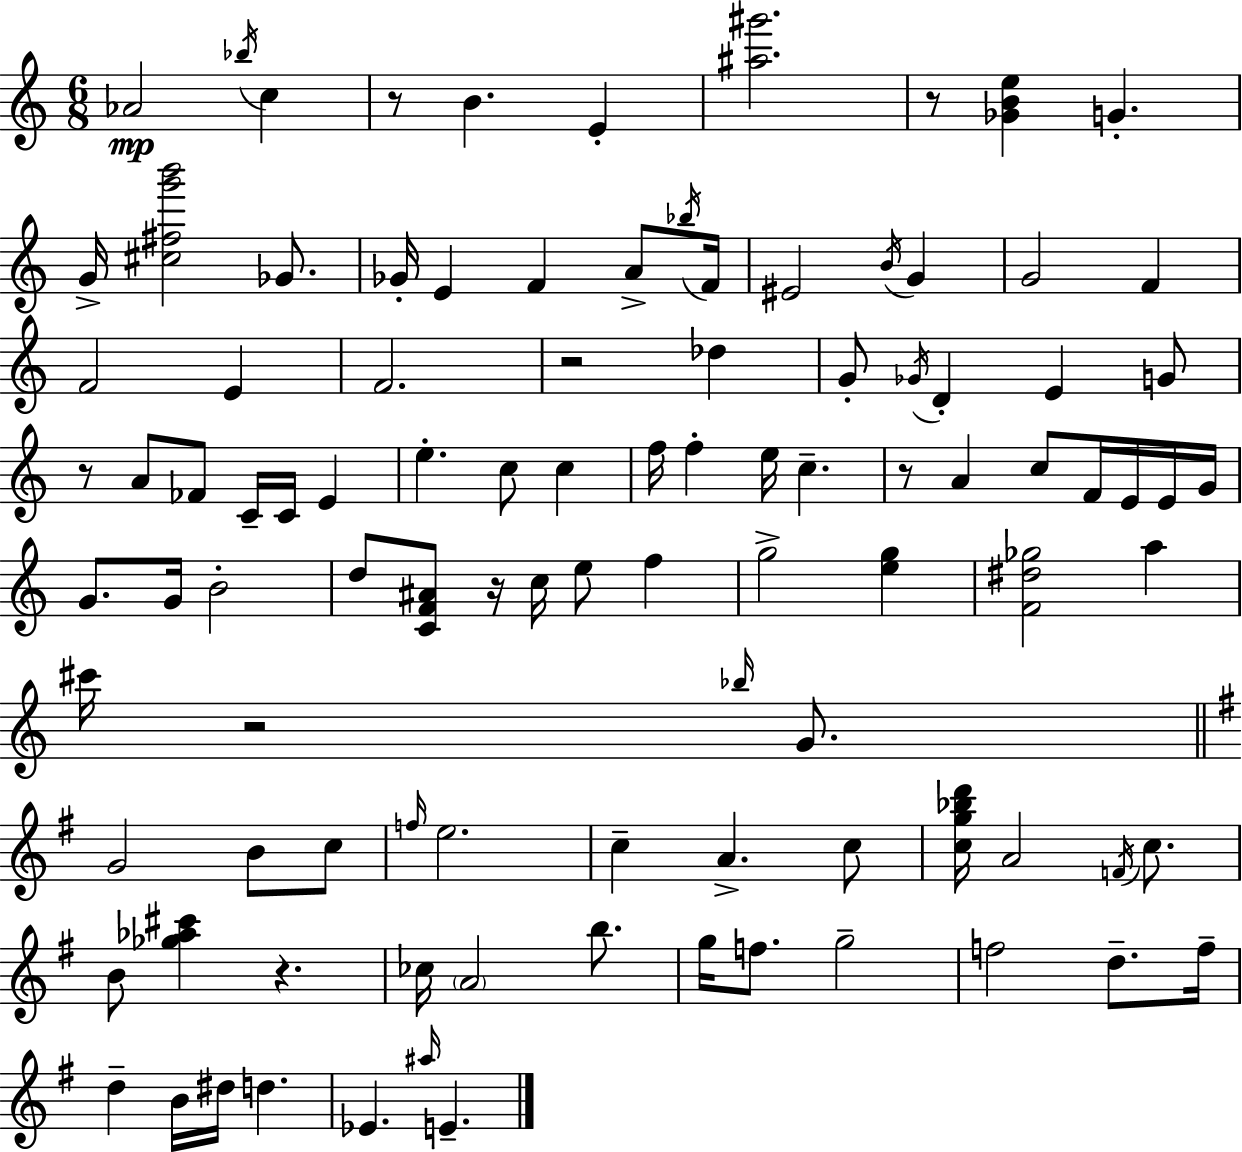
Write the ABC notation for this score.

X:1
T:
M:6/8
L:1/8
K:Am
!mp!_A4 {/_b/2} c2 | z B3 .E2 | [^a^g']6 | z [_GBe]2 .=G3 |
!accent!G/2 [^c^fg'b']4 _G3/2 | ._G/2 E2 F2 !accent!A {/_b/2} F/2 | ^E4 {/B/2} G2 | G4 F2 |
F4 E2 | F6 | z4 _d2 | .G {/_G/2} .D2 E2 =G |
z A _F !tenuto!C/2 C/2 E2 | .e3 c c2 | f/2 .f2 e/2 !tenuto!c3 | z A2 c F/2 E/2 E/2 G/2 |
G3/2 G/2 .B4 | d [CF^A] z/2 c/2 e f2 | !accent!g4 [eg]2 | [F^d_g]4 a2 |
^c'/2 z4 {_b/2} G3/2 ||
K:G
G4 B c | {=f/2} e6 | !tenuto!c2 !accent!A3 c | [cg_bd']/2 A4 {/=F/2} c3/2 |
B [_g_a^c']2 z3 | _c/2 A4 b3/2 | g/2 =f3/2 !tenuto!g4 | =f4 !tenuto!d3/2 !tenuto!=f/2 |
!tenuto!d2 B/2 ^d/2 =d3 | _E3 {^a/2} !tenuto!=E3 |]